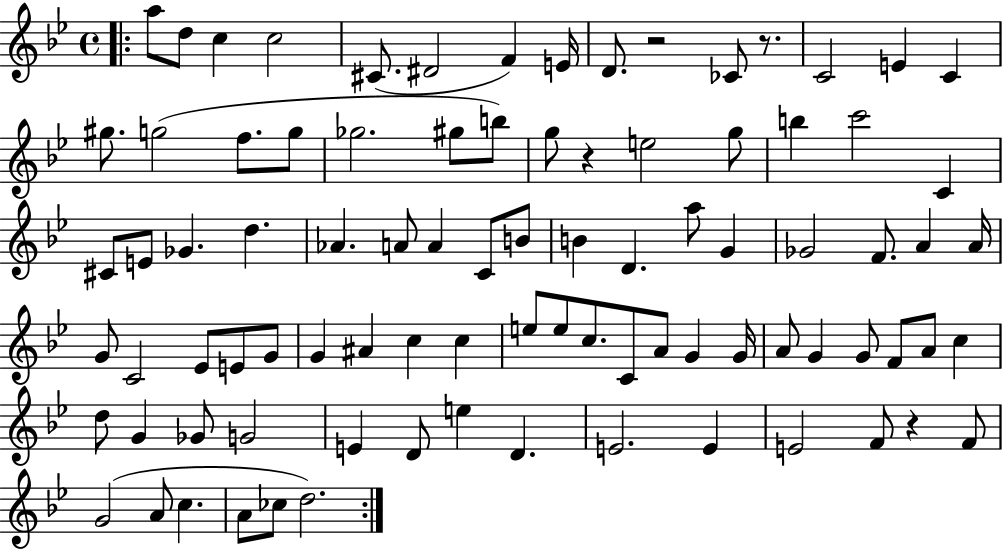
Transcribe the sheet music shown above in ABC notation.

X:1
T:
M:C
L:1/8
K:Bb
|: a d c2 c4 | (^C3/2 ^D4 F2) =E/2 | D3/2 z4 _C z3/2 | C4 =E2 C2 |
^g3/2 (=g4 f3/2 =g | _g6 ^g =b) | g z2 =e4 g | =b2 c'4 C2 |
^C =E _G3 d3 | _A3 =A =A2 C =B | =B2 D3 a G2 | _G4 F3/2 A2 A/2 |
G C4 E =E G | G2 ^A2 c2 c2 | =e =e c3/2 C A G2 G/2 | A G2 G F A c2 |
d G2 _G =G4 | =E2 D =e2 D3 | =E6 =E2 | =E4 F z2 F |
(G4 A c3 | A _c d6) :|